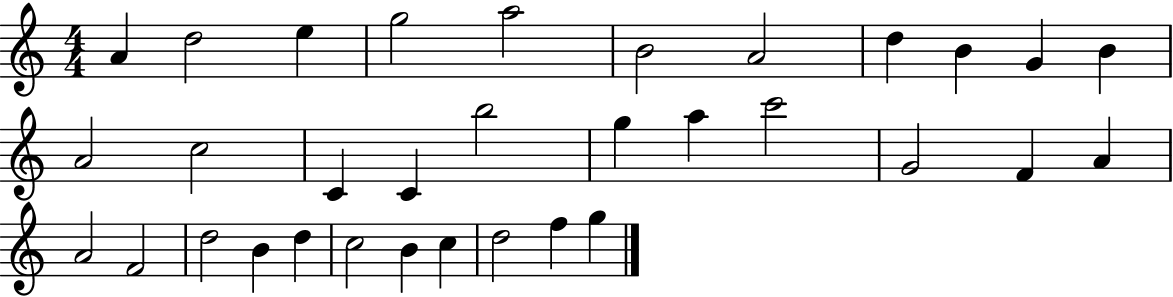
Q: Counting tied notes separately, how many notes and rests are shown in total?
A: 33